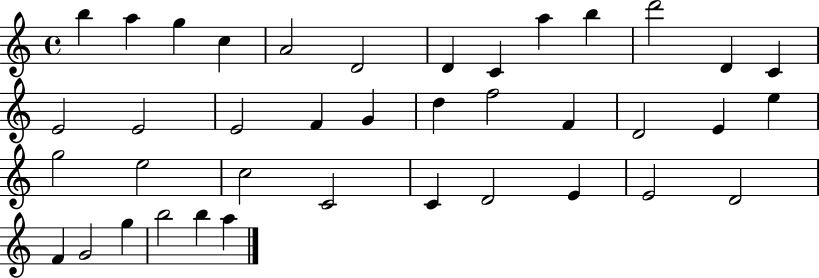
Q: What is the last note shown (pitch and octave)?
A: A5